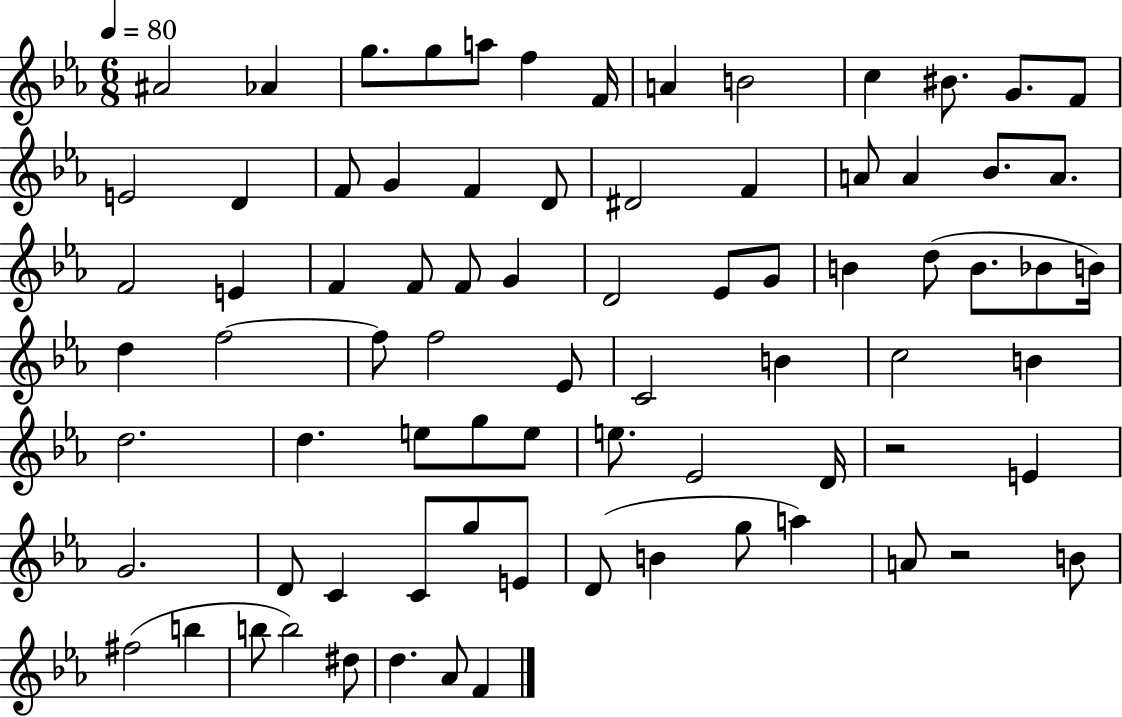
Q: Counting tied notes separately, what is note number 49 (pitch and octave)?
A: D5